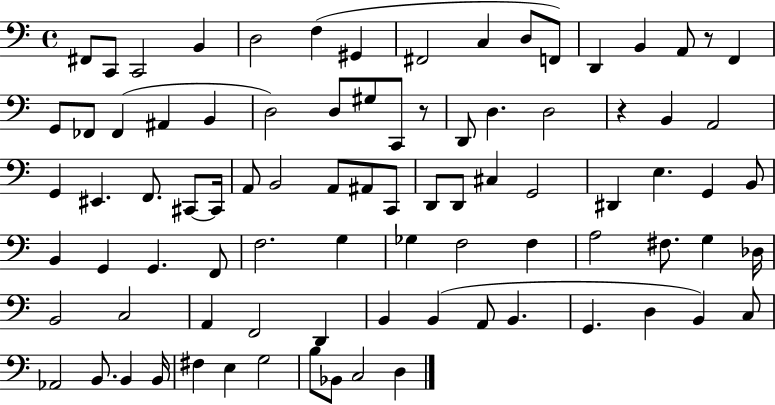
F#2/e C2/e C2/h B2/q D3/h F3/q G#2/q F#2/h C3/q D3/e F2/e D2/q B2/q A2/e R/e F2/q G2/e Fb2/e Fb2/q A#2/q B2/q D3/h D3/e G#3/e C2/e R/e D2/e D3/q. D3/h R/q B2/q A2/h G2/q E#2/q. F2/e. C#2/e C#2/s A2/e B2/h A2/e A#2/e C2/e D2/e D2/e C#3/q G2/h D#2/q E3/q. G2/q B2/e B2/q G2/q G2/q. F2/e F3/h. G3/q Gb3/q F3/h F3/q A3/h F#3/e. G3/q Db3/s B2/h C3/h A2/q F2/h D2/q B2/q B2/q A2/e B2/q. G2/q. D3/q B2/q C3/e Ab2/h B2/e. B2/q B2/s F#3/q E3/q G3/h B3/e Bb2/e C3/h D3/q